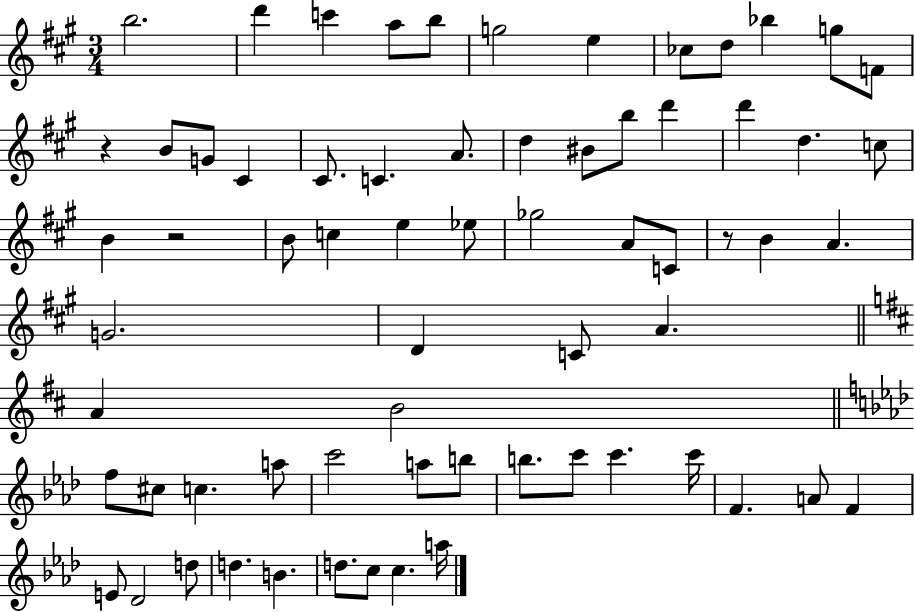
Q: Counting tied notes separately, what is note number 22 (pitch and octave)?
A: D6